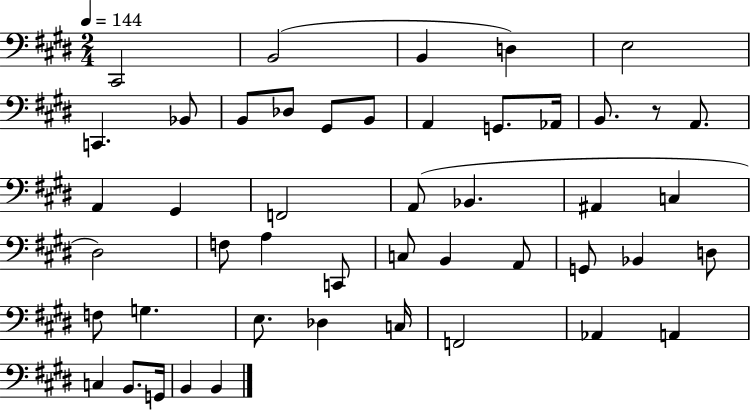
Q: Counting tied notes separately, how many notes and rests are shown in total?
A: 47